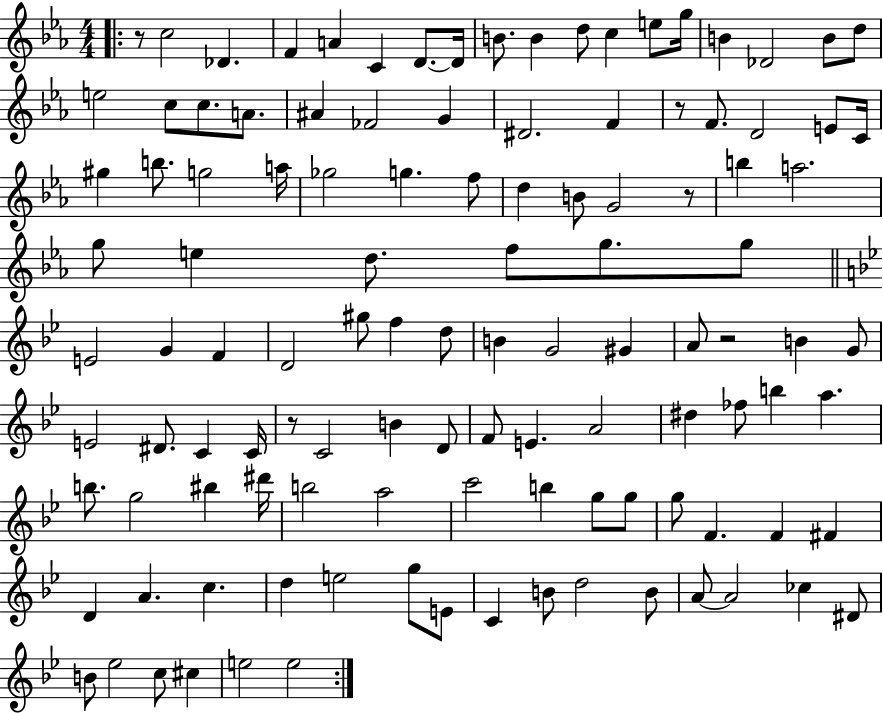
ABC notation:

X:1
T:
M:4/4
L:1/8
K:Eb
|: z c4 _D3 | F2 =A2 C2 D3/2- D/2 | =B3/2 =B2 d c2 =e g/2 | =B2 _D4 =B =d |
=e4 c c3/2 =A3/2 | ^A2 _F4 G2 | ^D6 F2 | z F3/2 D4 =E C/2 |
^g2 =b3/2 =g4 =a/2 | _g4 =g3 f | d2 =B G4 z | =b2 =a6 |
g =e2 d3/2 f g3/2 g ||
K:Bb
=E4 G2 F2 | D4 ^g f2 d | =B2 G4 ^G2 | A z4 =B2 G |
=E4 ^D3/2 C2 C/2 | z C4 =B2 D | F =E3 A4 | ^d2 _f =b2 a3 |
=b3/2 g4 ^b2 ^d'/2 | =b4 a4 | c'4 =b2 g g | g F3 F2 ^F2 |
D2 A3 c3 | d2 =e4 g =E | C2 =B d4 =B | A- A4 _c2 ^D |
=B e4 c ^c2 | =e4 =e4 :|